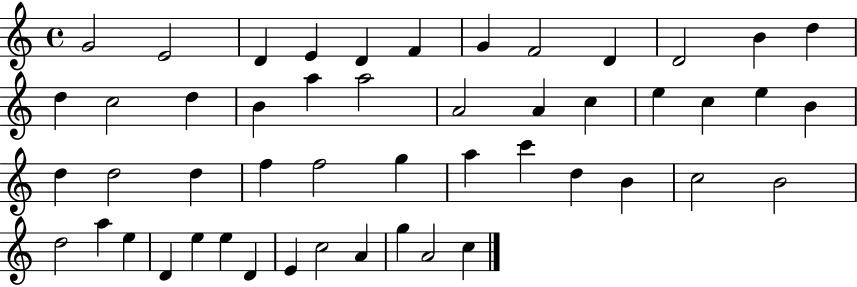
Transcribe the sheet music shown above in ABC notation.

X:1
T:
M:C
L:1/8
K:C
G4 E4 | D2 E2 D2 F2 | G2 F4 D2 | D4 B2 d2 |
d2 c4 d2 | B2 a2 a4 | A4 A2 c2 | e2 c2 e2 B2 |
d2 d4 d2 | f2 f4 g2 | a2 c'2 d2 B2 | c4 B4 |
d4 a2 e2 | D2 e2 e2 D2 | E2 c4 A2 | g2 A4 c2 |]